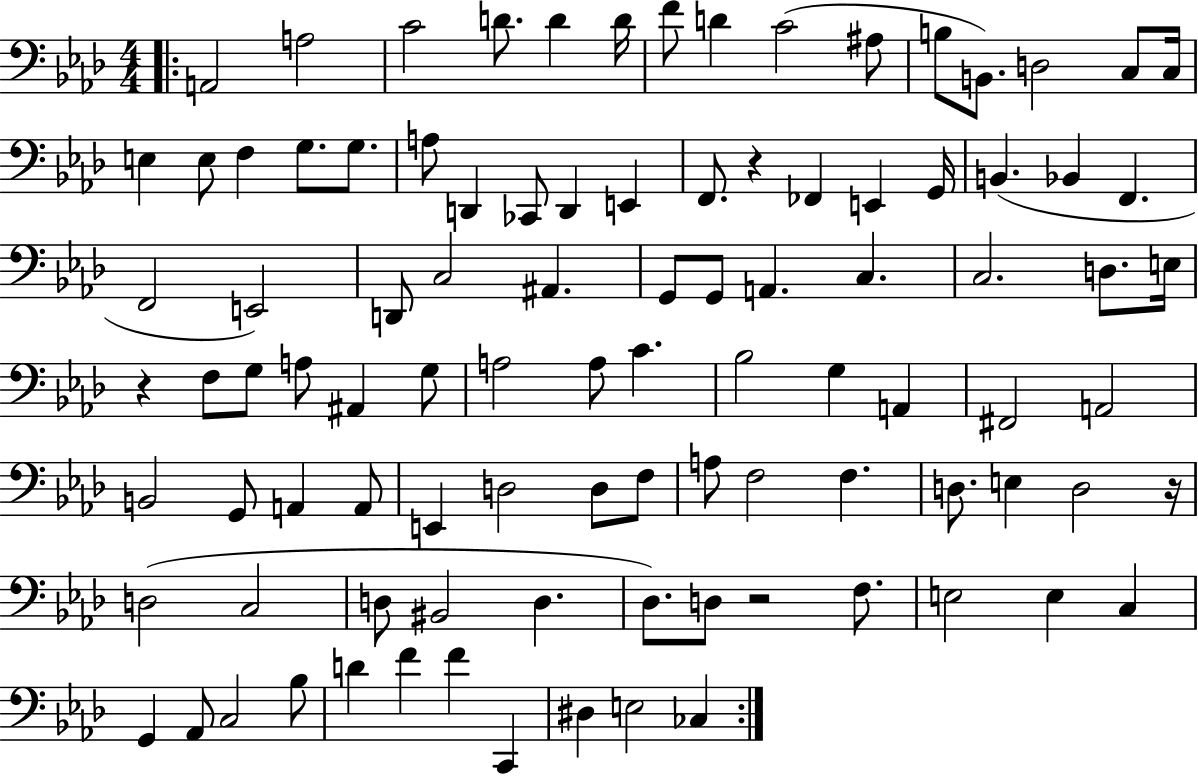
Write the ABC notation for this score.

X:1
T:
M:4/4
L:1/8
K:Ab clef=bass
|: =A,,4 =A,4 | C4 =D3/2 =D2 =D/2 | F =D2 (C4 ^A, | =B, =B,,3/2) =D,4 C, C,/2 |
=E,2 =E, F,2 G,3/2 G,3/2 | =A, =D,,2 _C,, =D,,2 =E,,2 | F,,3/2 z2 _F,,2 =E,,2 G,,/2 | (=B,,3 _B,,2 F,,3 |
F,,4 =E,,4) | =D,, C,4 ^A,,3 | G,, G,, =A,,3 C,3 | C,6 =D,3/2 =E,/2 |
z2 F, G, =A, ^A,,2 G, | =A,4 =A, C3 | B,4 G,2 =A,,2 | ^F,,4 =A,,4 |
=B,,4 G,, =A,,2 =A,, | =E,,2 =D,4 =D, F, | =A, F,4 F,3 | =D,3/2 =E,2 =D,4 z/2 |
(=D,4 C,4 | =D, ^B,,4 =D,3 | D,3/2) =D, z4 F,3/2 | =E,4 =E,2 C,2 |
G,,2 A,, C,4 B, | =D2 F2 F2 C,,2 | ^D,2 =E,4 _C,2 :|